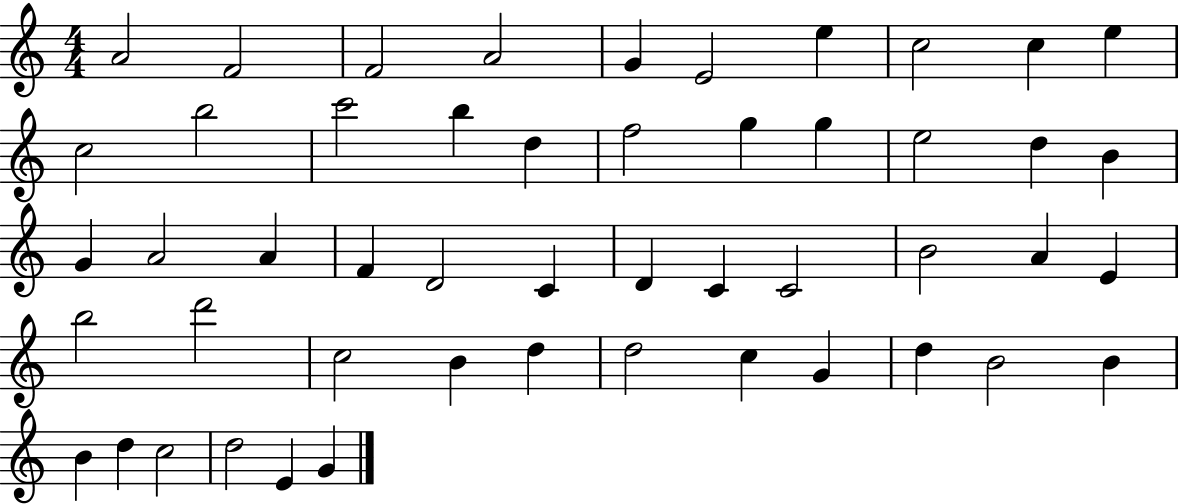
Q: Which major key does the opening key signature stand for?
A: C major